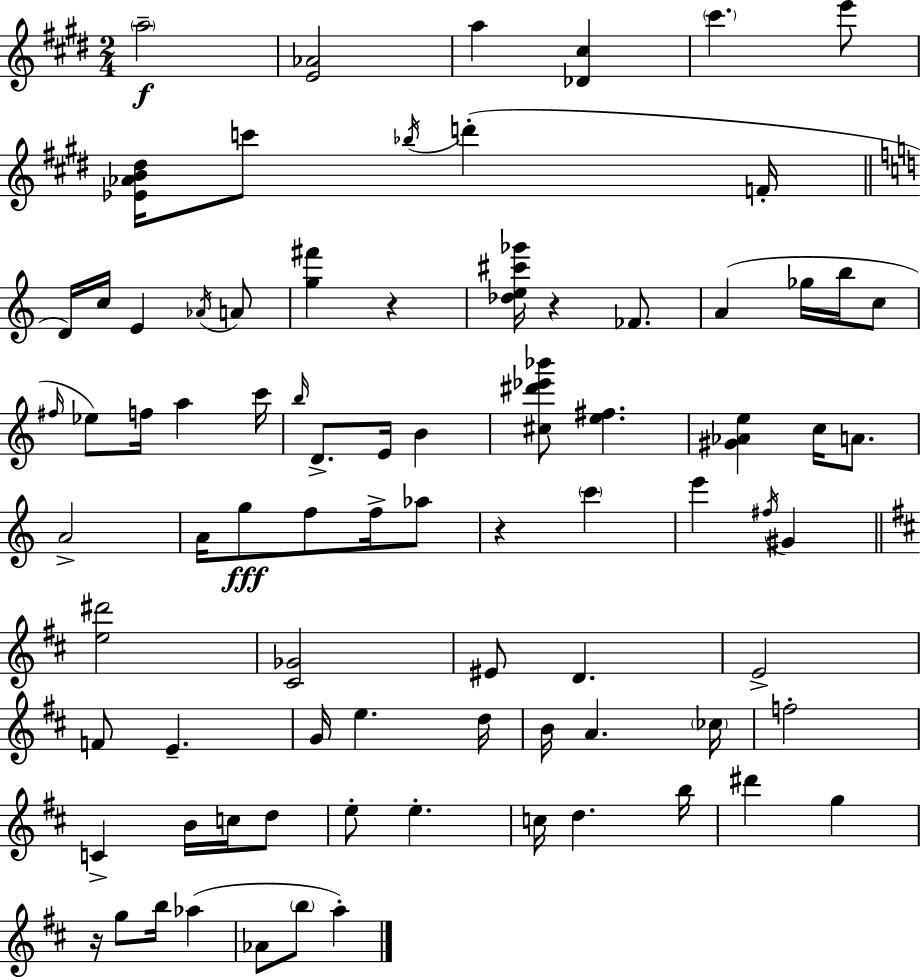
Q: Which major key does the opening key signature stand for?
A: E major